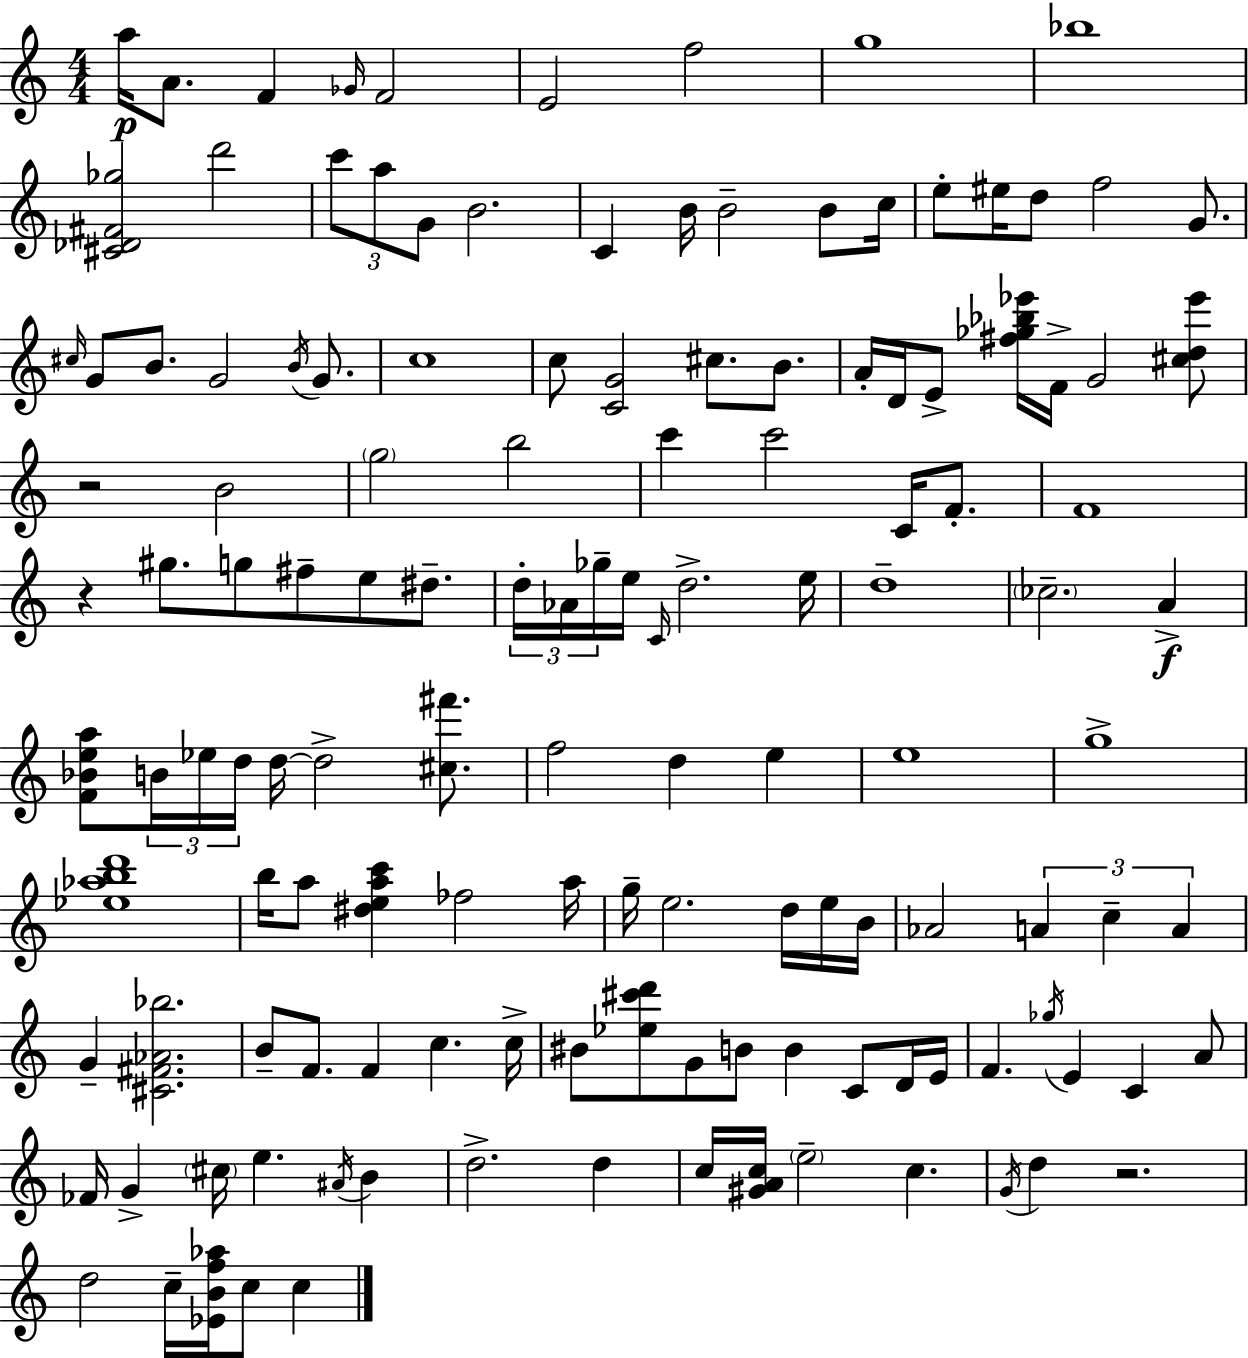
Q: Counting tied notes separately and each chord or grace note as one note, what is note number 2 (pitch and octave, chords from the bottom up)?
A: A4